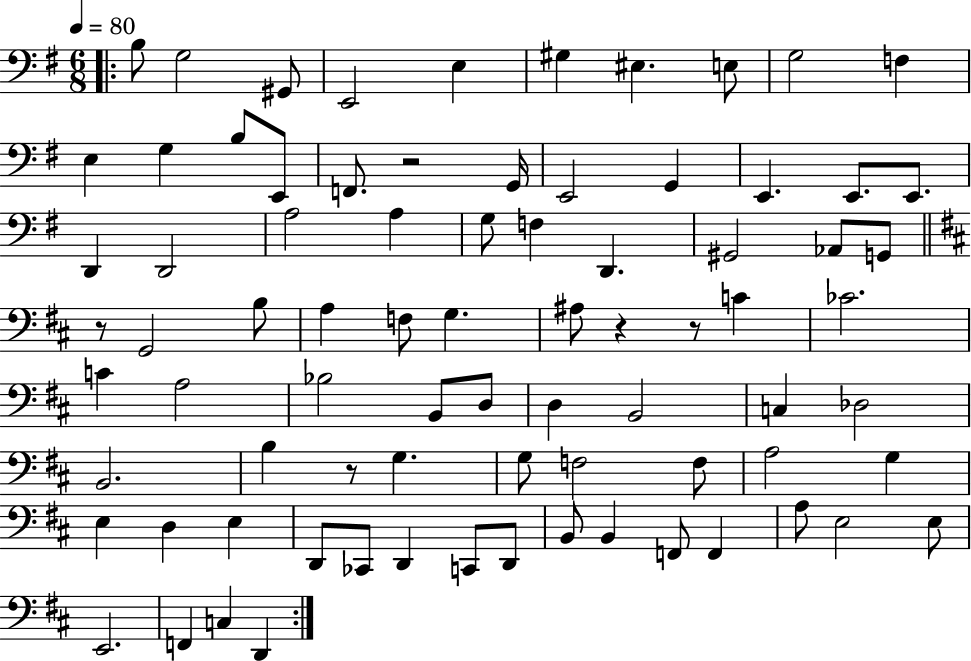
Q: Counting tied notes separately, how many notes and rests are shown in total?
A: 80